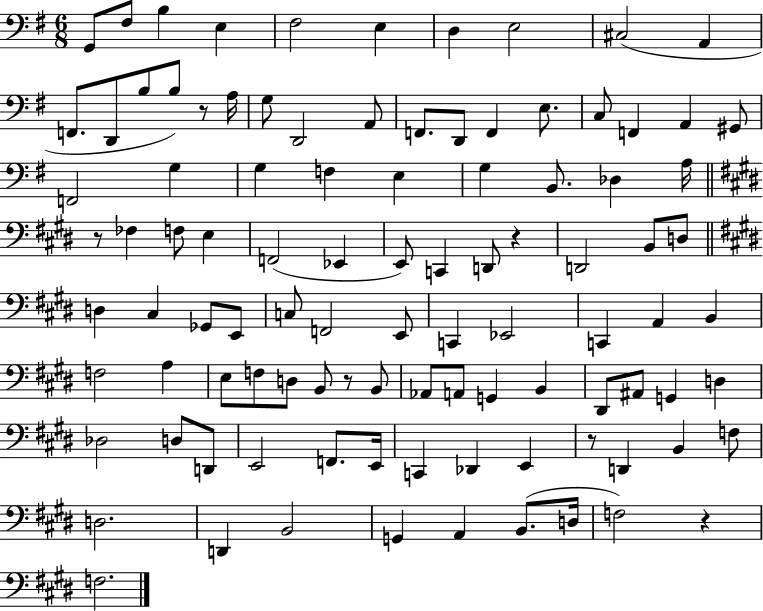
G2/e F#3/e B3/q E3/q F#3/h E3/q D3/q E3/h C#3/h A2/q F2/e. D2/e B3/e B3/e R/e A3/s G3/e D2/h A2/e F2/e. D2/e F2/q E3/e. C3/e F2/q A2/q G#2/e F2/h G3/q G3/q F3/q E3/q G3/q B2/e. Db3/q A3/s R/e Fb3/q F3/e E3/q F2/h Eb2/q E2/e C2/q D2/e R/q D2/h B2/e D3/e D3/q C#3/q Gb2/e E2/e C3/e F2/h E2/e C2/q Eb2/h C2/q A2/q B2/q F3/h A3/q E3/e F3/e D3/e B2/e R/e B2/e Ab2/e A2/e G2/q B2/q D#2/e A#2/e G2/q D3/q Db3/h D3/e D2/e E2/h F2/e. E2/s C2/q Db2/q E2/q R/e D2/q B2/q F3/e D3/h. D2/q B2/h G2/q A2/q B2/e. D3/s F3/h R/q F3/h.